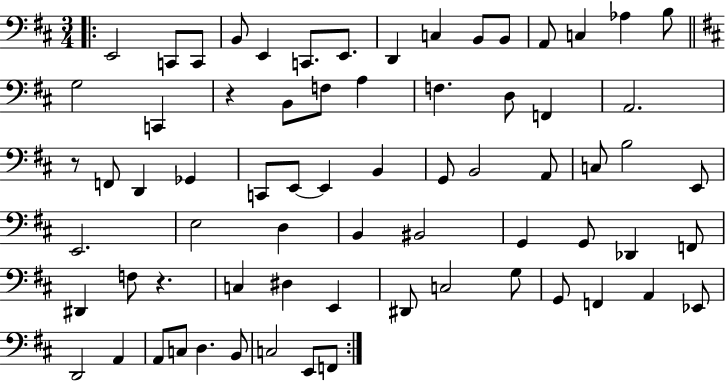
X:1
T:
M:3/4
L:1/8
K:D clef=bass
|: E,,4 =C,, =C,, | B,, E,,2 =C,,3/2 E,,3/2 | D,,2 =C,2 B,, B,, | A,, =C,2 _A,2 B, ||
K:Bm clef=bass
G,4 =C,,2 | z2 B,, =F, A,2 | =F,3 D, =F,,2 | A,,6 |
z =F,, D,,2 _G,,2 | =C,, E,,- E,,2 B,,2 | G,, B,,4 A,, | =C, B,4 E,, |
E,,6 | E,4 D,2 | B,,2 ^B,,4 | G,,2 G,, _D,,2 =F,, |
^D,,2 =F, z3 | =C,2 ^D,2 E,,2 | ^D,, =C,4 G, | G,, =F,,2 A,,2 _E,, |
D,,4 A,,2 | A,, =C, D,3 B,, | =C,4 E,, =F,, :|